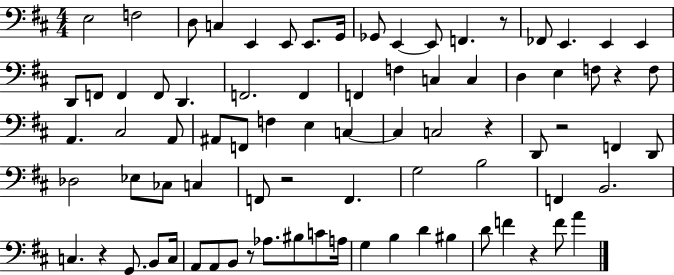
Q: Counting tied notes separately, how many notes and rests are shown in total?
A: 81